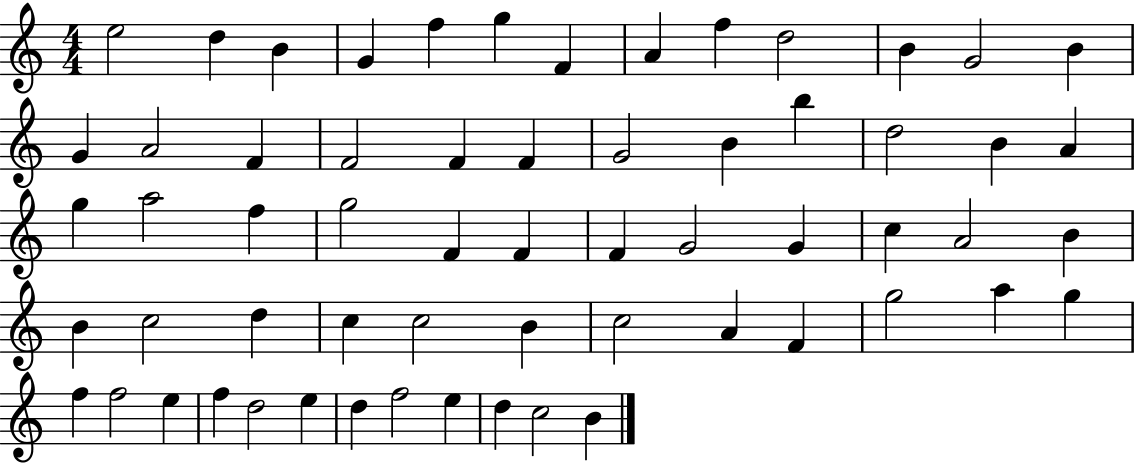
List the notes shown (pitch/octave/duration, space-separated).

E5/h D5/q B4/q G4/q F5/q G5/q F4/q A4/q F5/q D5/h B4/q G4/h B4/q G4/q A4/h F4/q F4/h F4/q F4/q G4/h B4/q B5/q D5/h B4/q A4/q G5/q A5/h F5/q G5/h F4/q F4/q F4/q G4/h G4/q C5/q A4/h B4/q B4/q C5/h D5/q C5/q C5/h B4/q C5/h A4/q F4/q G5/h A5/q G5/q F5/q F5/h E5/q F5/q D5/h E5/q D5/q F5/h E5/q D5/q C5/h B4/q